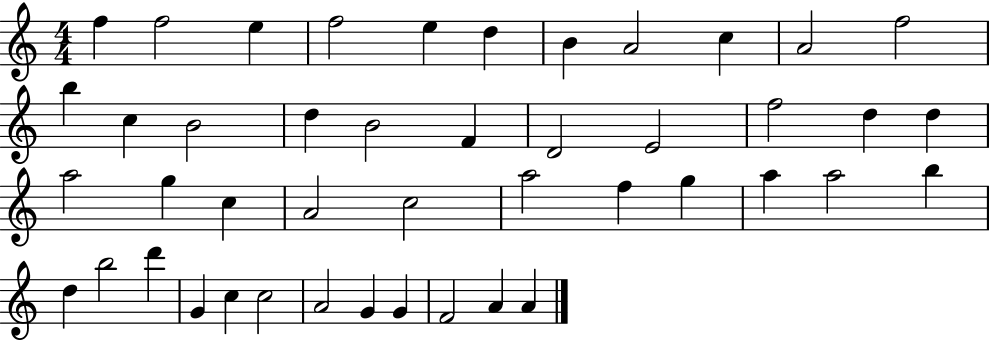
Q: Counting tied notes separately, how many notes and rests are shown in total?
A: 45